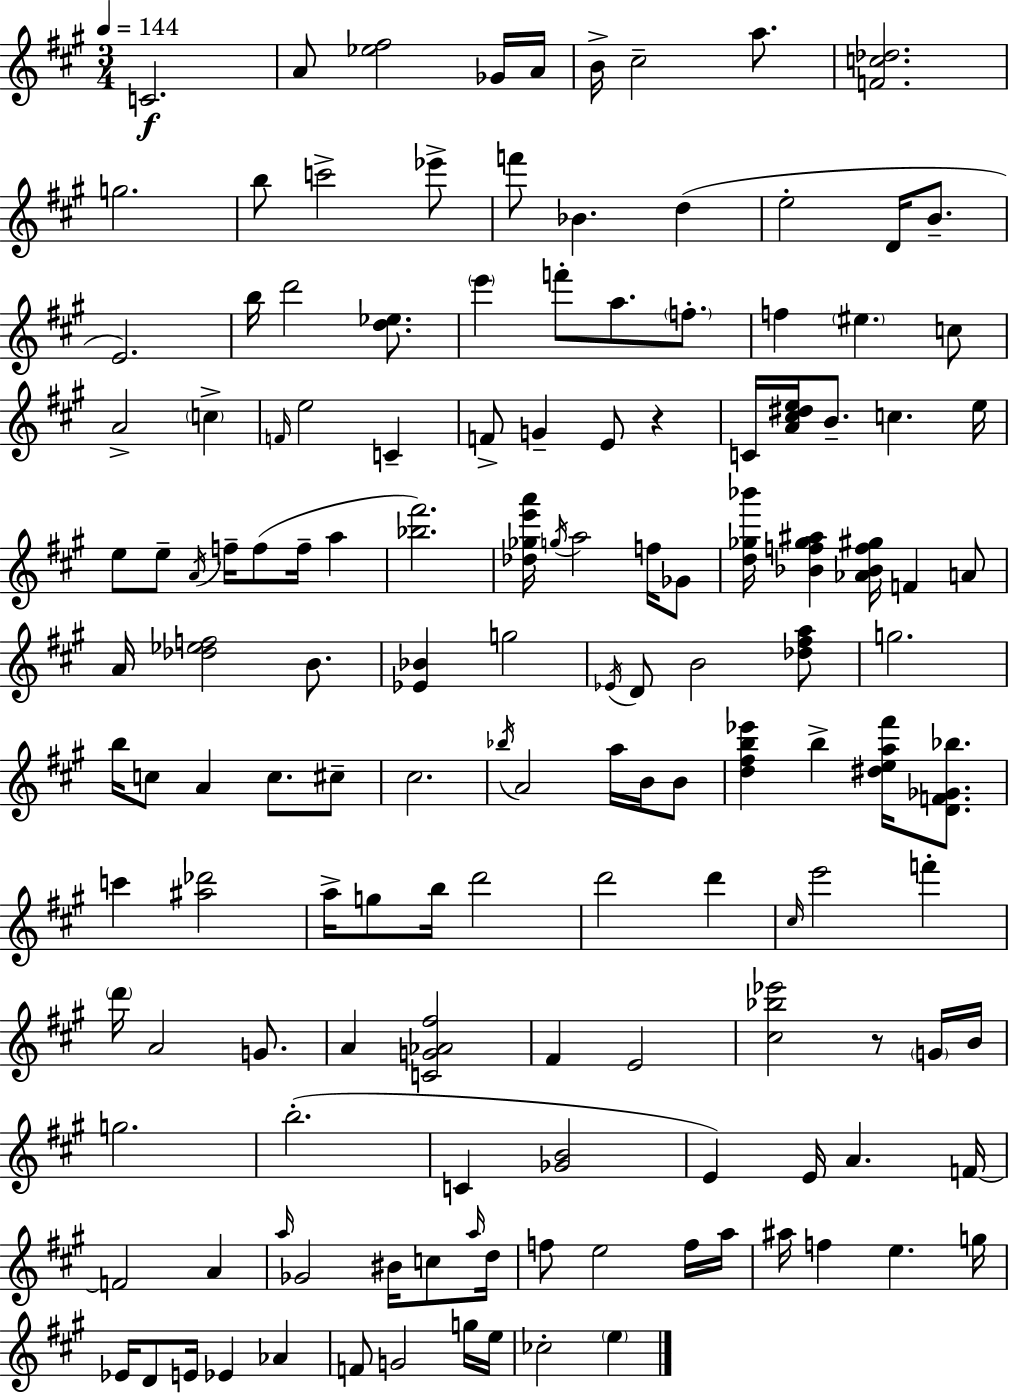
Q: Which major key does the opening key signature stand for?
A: A major